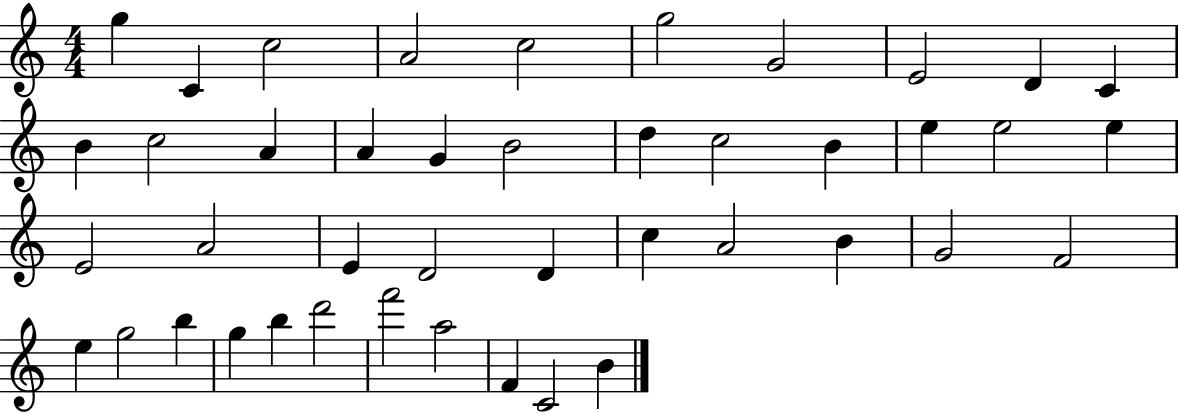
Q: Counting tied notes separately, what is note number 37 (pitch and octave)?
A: B5